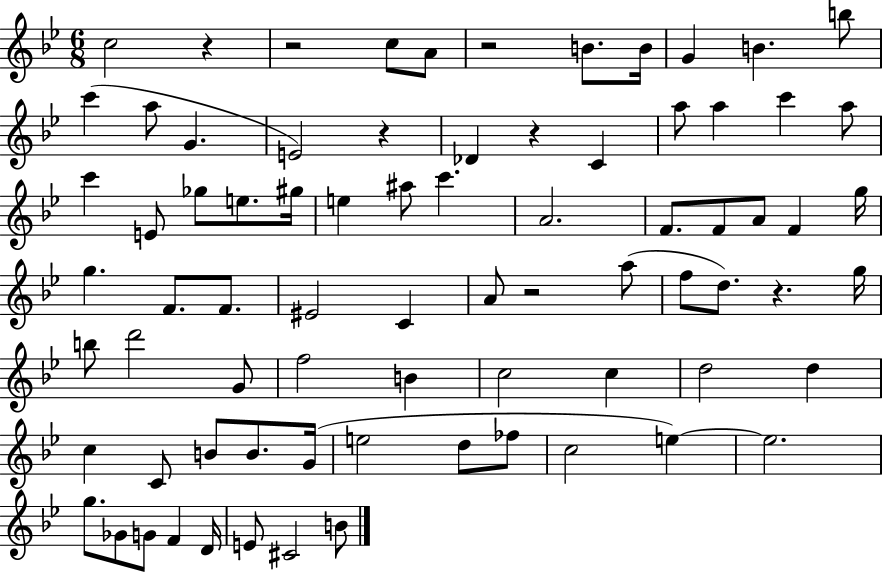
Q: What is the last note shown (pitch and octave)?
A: B4